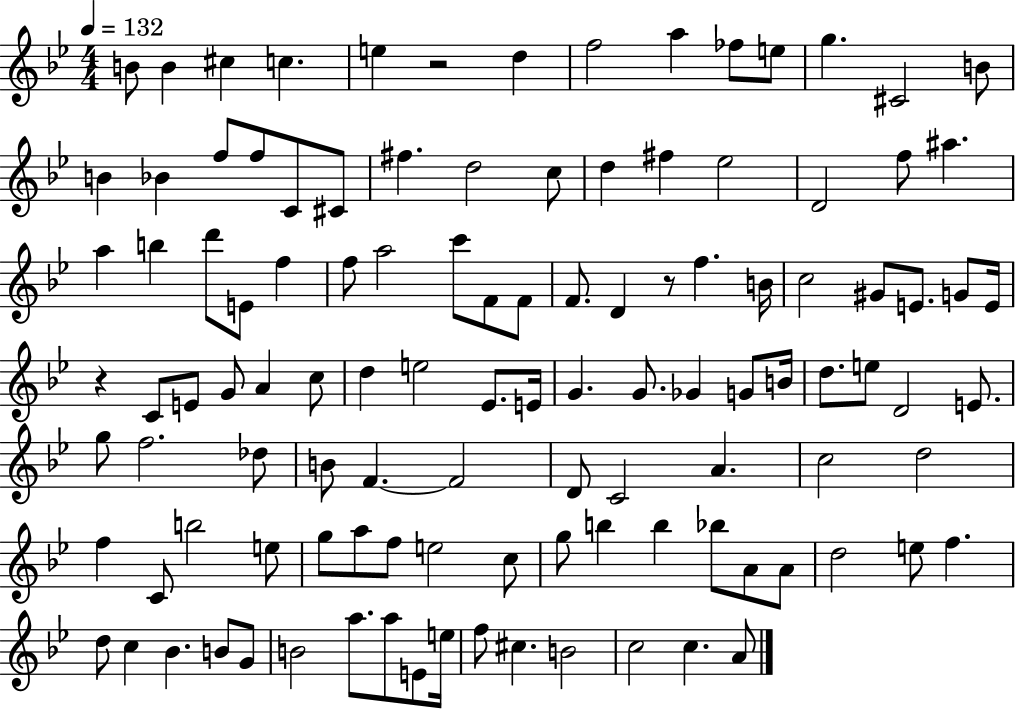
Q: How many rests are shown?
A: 3